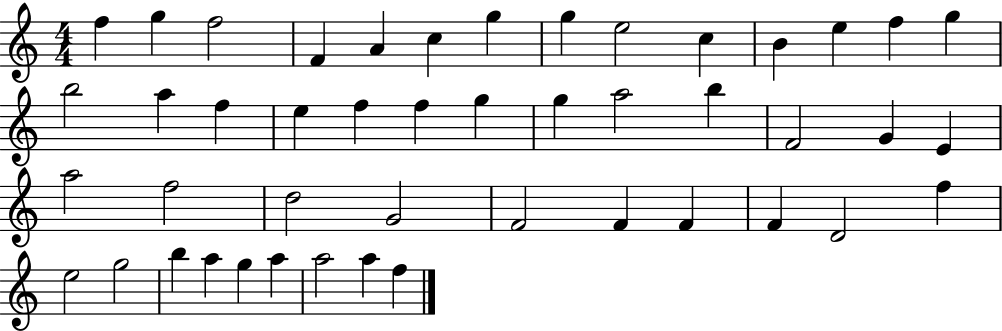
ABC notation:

X:1
T:
M:4/4
L:1/8
K:C
f2 g2 f4 | F2 A2 c2 g2 | g2 e4 c2 | B2 e2 f2 g2 |
b4 a2 f2 | e2 f2 f2 g2 | g2 a4 b2 | F4 G2 E2 |
a4 f4 | d4 G4 | F4 F2 F2 | F2 D4 f2 |
e4 g4 | b2 a2 g2 a2 | a4 a2 f2 |]